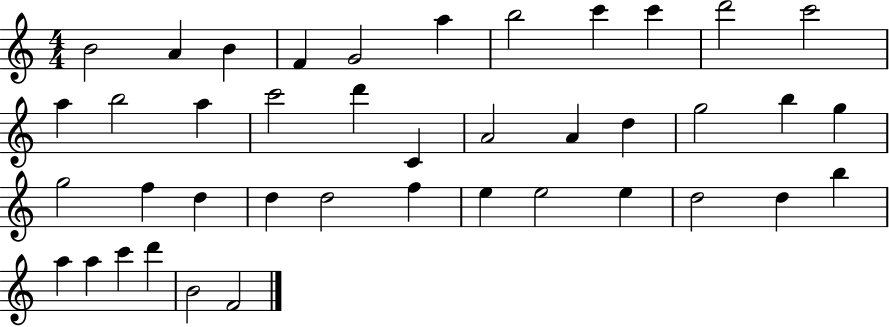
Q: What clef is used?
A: treble